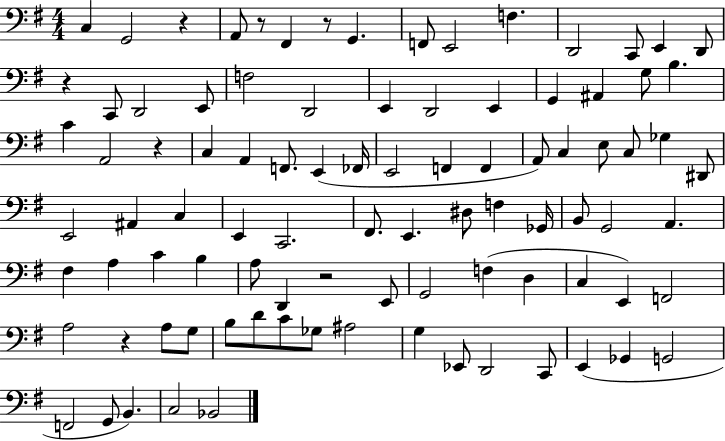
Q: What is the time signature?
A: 4/4